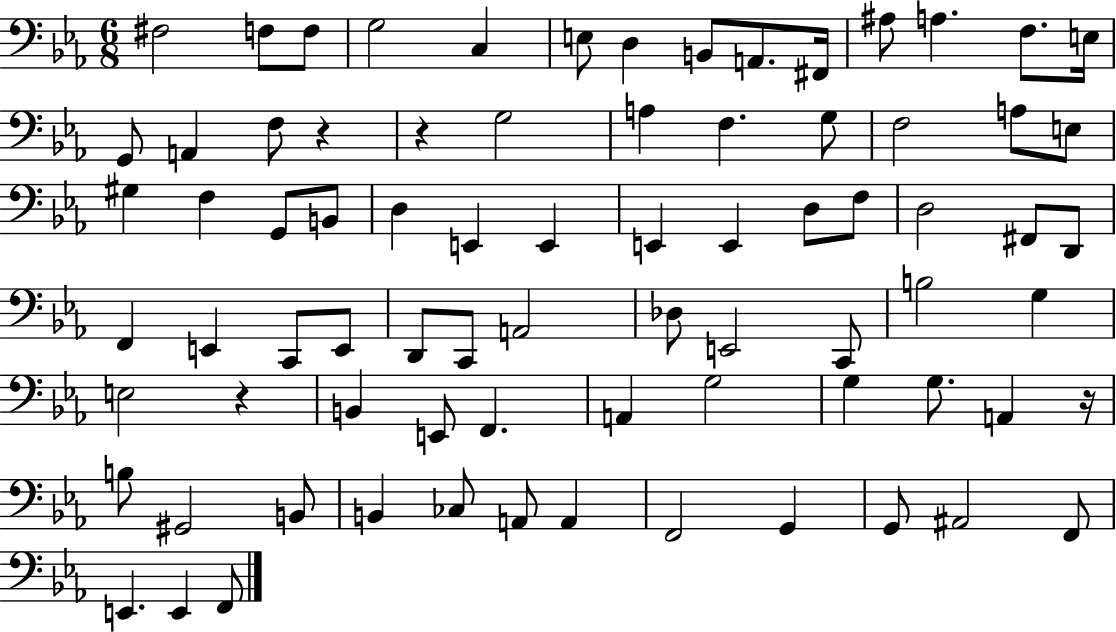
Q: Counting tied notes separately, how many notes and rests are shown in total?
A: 78